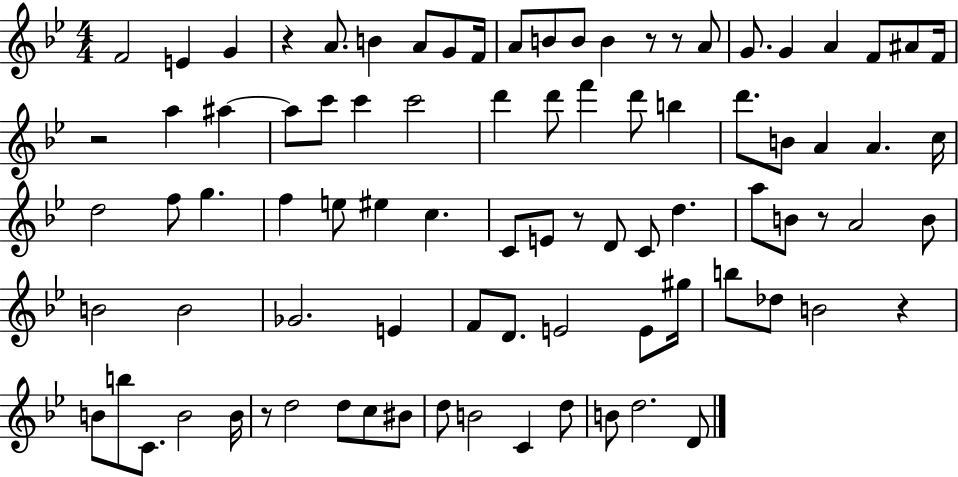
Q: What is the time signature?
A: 4/4